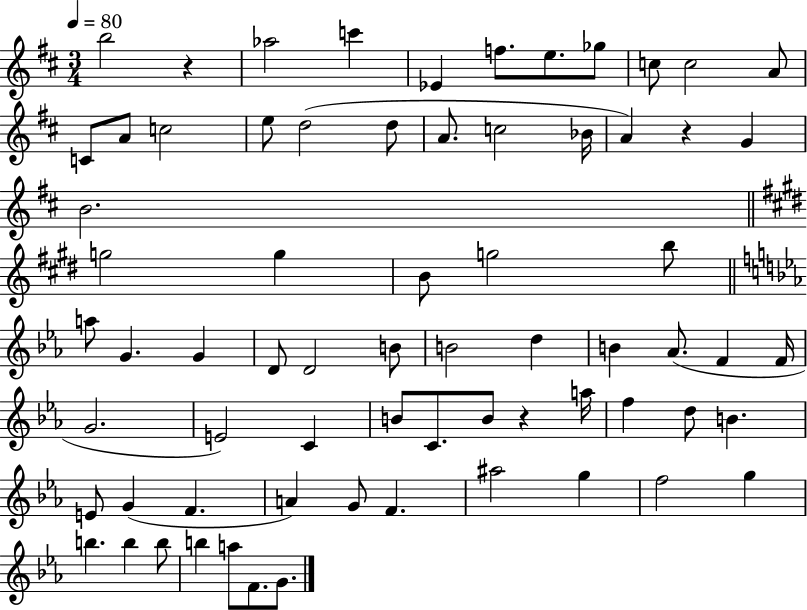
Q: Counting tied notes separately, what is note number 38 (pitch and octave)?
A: F4